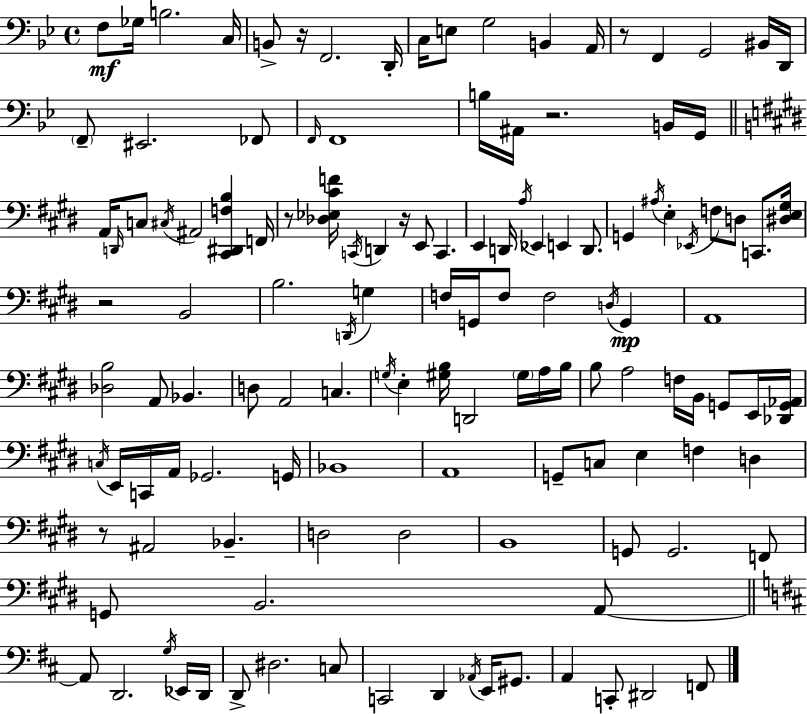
X:1
T:
M:C
L:1/8
K:Bb clef=bass
!mf!F, _G,/2 =B,6 C,/2 | !accent!=B,, z/2 F,,6 .D,,/2 | C,/2 =E, G,4 =B,,2 A,,/2 | z F,,2 G,,4 ^B,,/2 D,,/2 |
!tenuto!F,, ^E,,6 _F,, | {F,,/2} F,,8 | =B,/2 ^A,,/2 z6 =B,,/2 G,,/2 ||
K:E clef=bass
A,,/2 {=D,,/2} =C, {/^C,/2} ^A,,4 [^C,,^D,,=F,B,]2 =F,,/2 | z [_D,_E,C=F]/2 {/=C,,/2} =D,,2 z/2 =E,, =C,,3 | E,,2 =D,,/2 {/A,/2} _E,,2 =E,,2 =D,,3/2 | =G,,2 {/^A,/2} .E,2 {/_E,,/2} =F, =D, =C,,3/2 [^D,=E,^G,]/2 |
z4 B,,4 | B,6 {/=D,,/2} =G,2 | =F,/2 =G,,/2 =F, =F,4 {/=D,/2} !mp!=G,,2 | A,,8 |
[_D,B,]4 A,, _B,,3 | =D, A,,4 =C,3 | {/=G,/2} .E,2 [^G,B,]/2 =D,,4 ^G,/2 A,/2 B,/2 | B, A,4 =F,/2 B,,/2 =G,, E,,/2 [_D,,=G,,_A,,]/2 |
{/=C,/2} E,,/2 =C,,/2 A,,/2 _G,,6 =G,,/2 | _B,,8 | A,,8 | !tenuto!=G,, =C, E,2 =F,2 =D,2 |
z ^A,,4 !tenuto!_B,,3 | =D,4 =D,4 | B,,8 | =G,, =G,,6 =F,, |
=G,, B,,6 A,,- ||
K:Bm clef=bass
A,, D,,6 {/G,/2} _E,,/2 D,,/2 | !accent!D,, ^D,6 =C, | =C,,4 D,,2 {/_A,,/2} E,,/2 ^G,,3/2 | A,,2 .=C,, ^D,,4 =F,, |]